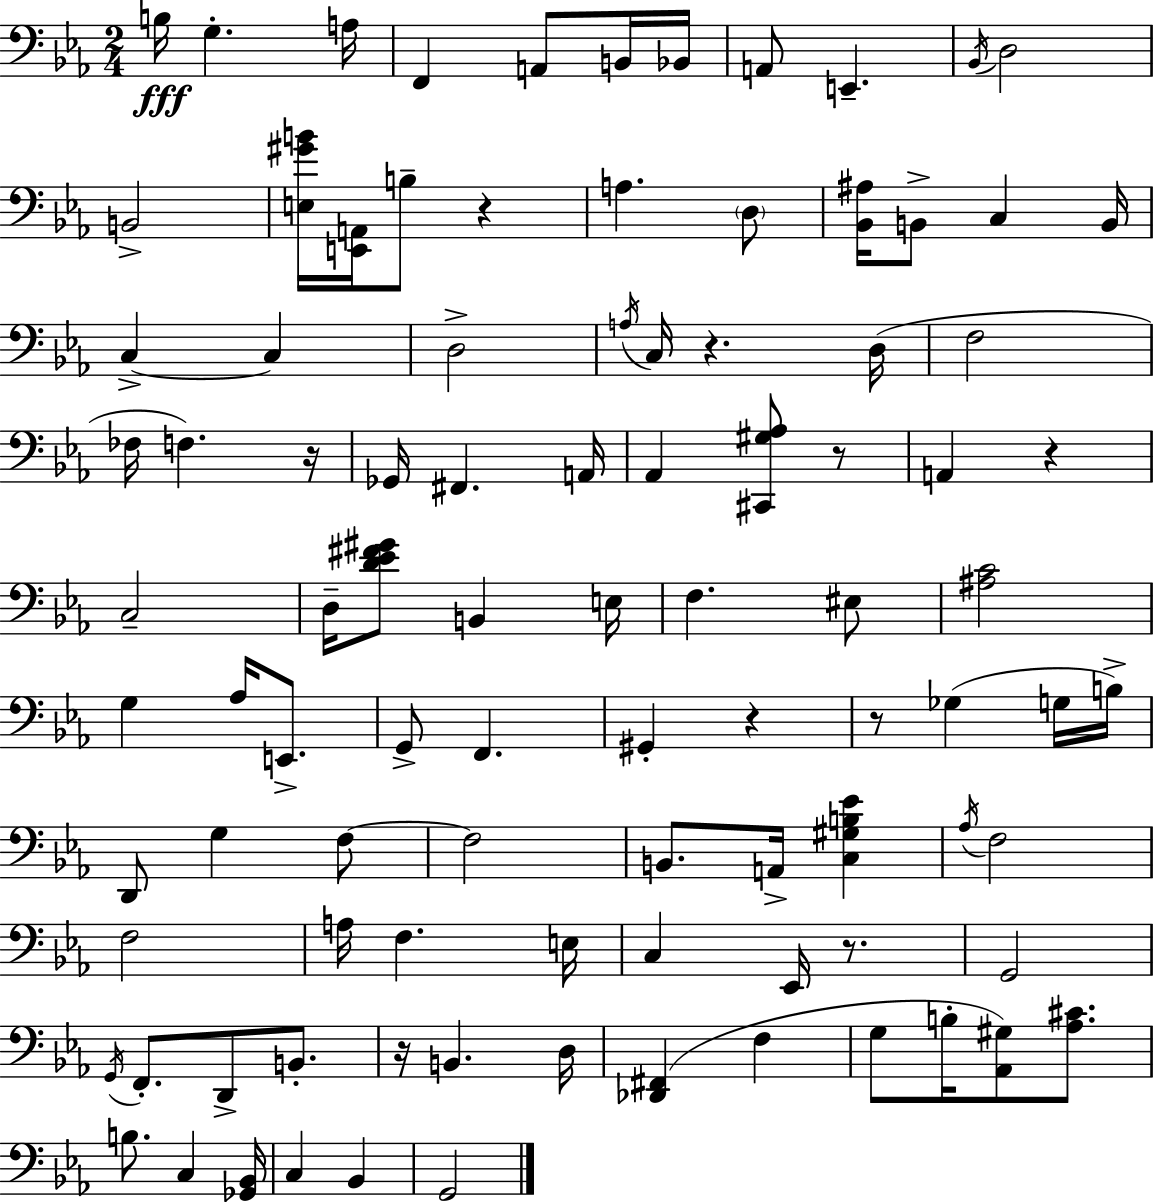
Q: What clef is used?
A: bass